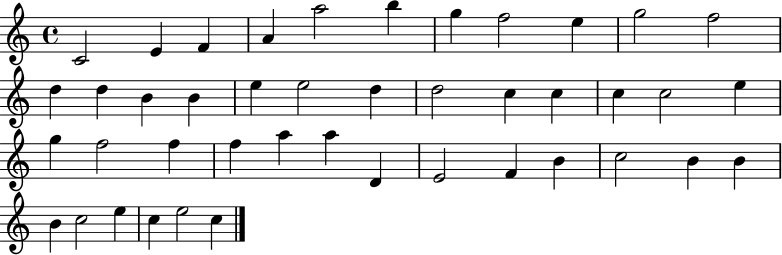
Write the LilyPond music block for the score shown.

{
  \clef treble
  \time 4/4
  \defaultTimeSignature
  \key c \major
  c'2 e'4 f'4 | a'4 a''2 b''4 | g''4 f''2 e''4 | g''2 f''2 | \break d''4 d''4 b'4 b'4 | e''4 e''2 d''4 | d''2 c''4 c''4 | c''4 c''2 e''4 | \break g''4 f''2 f''4 | f''4 a''4 a''4 d'4 | e'2 f'4 b'4 | c''2 b'4 b'4 | \break b'4 c''2 e''4 | c''4 e''2 c''4 | \bar "|."
}